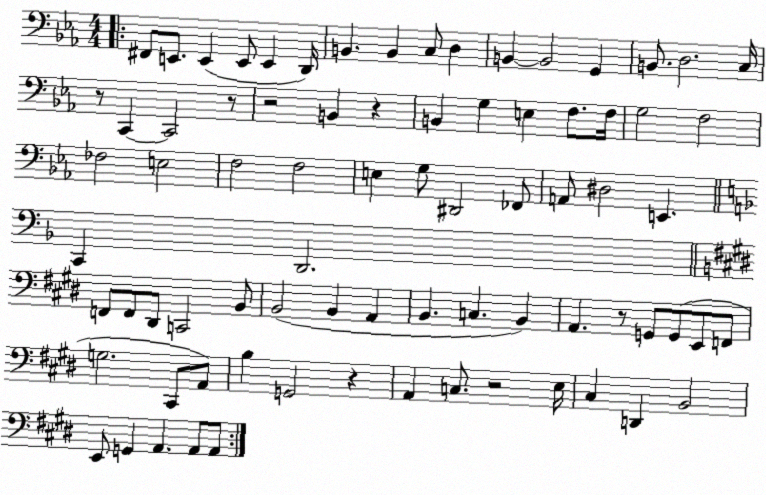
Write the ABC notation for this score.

X:1
T:
M:4/4
L:1/8
K:Eb clef=bass
|: ^F,, =E,,3/2 (=E,,2 =E,, =E,,2 D,,/2) | =B,,3 =B,,2 C, D,2 | =B,,2- =B,,4 G,,2 | =B,,3/2 D,6 C,/2 |
z C,,2- C,,4 z | z4 =B,,2 z2 | =B,,2 G,2 =E,2 F,3/2 F,/2 | G,4 F,4 |
_F,4 =E,4 | F,4 F,4 | =E,2 G, ^D,,4 _F,, | =A,, ^D,4 =E,,3 ||
K:F clef=bass
C,,2 D,,6 ||
K:E clef=bass
=F,, =F,, D,, =C,,4 B,, | (B,,4 B,,2 A,,2 | B,,3 =C,3 B,,2) | A,,3 z =G,, (=G,, E,, =F,, |
=G,6 C,, A,,) | B,2 =G,,4 z2 | A,,2 =C,3/2 z4 E,/2 | C,2 =D,,2 B,,4 |
E,, =G,,2 A,,3 A,, A,, :|